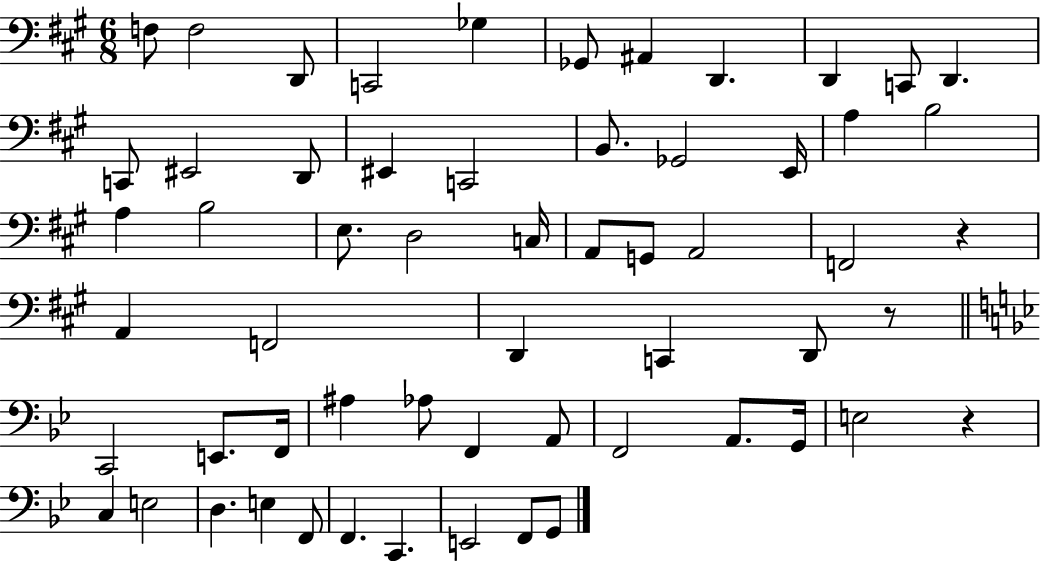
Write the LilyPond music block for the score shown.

{
  \clef bass
  \numericTimeSignature
  \time 6/8
  \key a \major
  f8 f2 d,8 | c,2 ges4 | ges,8 ais,4 d,4. | d,4 c,8 d,4. | \break c,8 eis,2 d,8 | eis,4 c,2 | b,8. ges,2 e,16 | a4 b2 | \break a4 b2 | e8. d2 c16 | a,8 g,8 a,2 | f,2 r4 | \break a,4 f,2 | d,4 c,4 d,8 r8 | \bar "||" \break \key bes \major c,2 e,8. f,16 | ais4 aes8 f,4 a,8 | f,2 a,8. g,16 | e2 r4 | \break c4 e2 | d4. e4 f,8 | f,4. c,4. | e,2 f,8 g,8 | \break \bar "|."
}